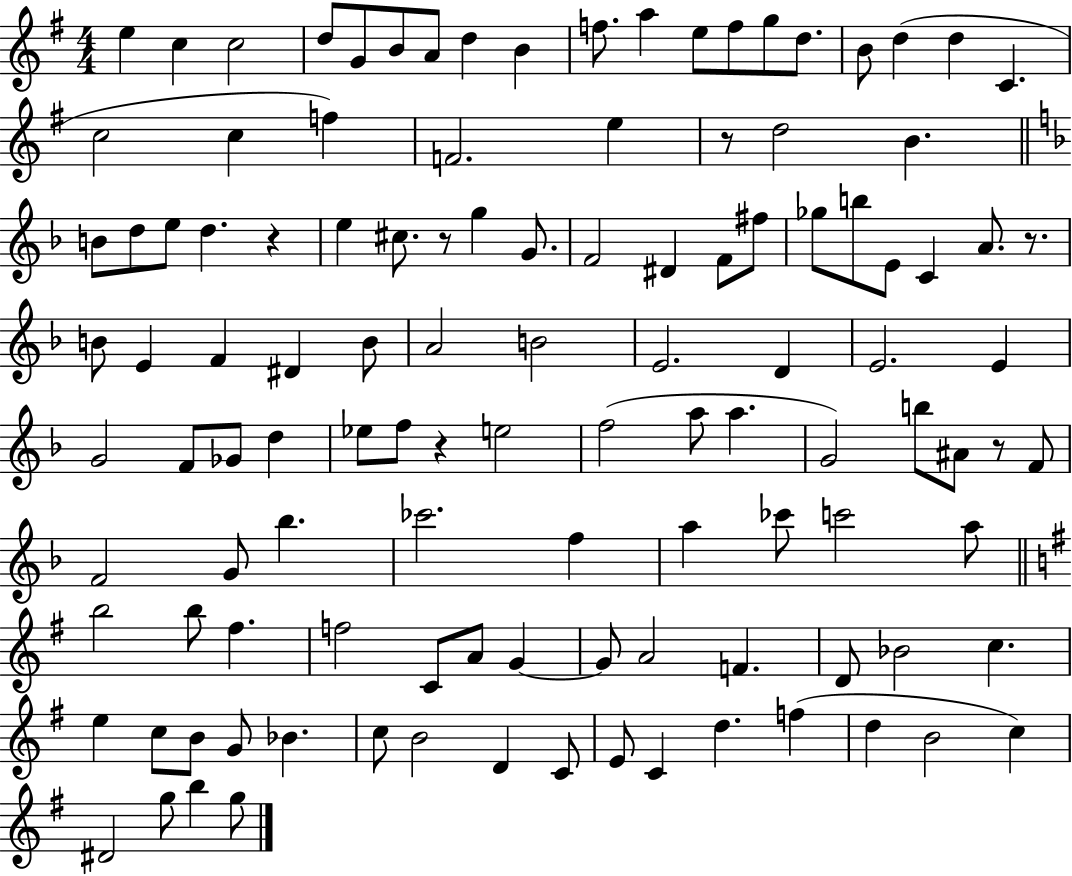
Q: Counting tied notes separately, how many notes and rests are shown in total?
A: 116